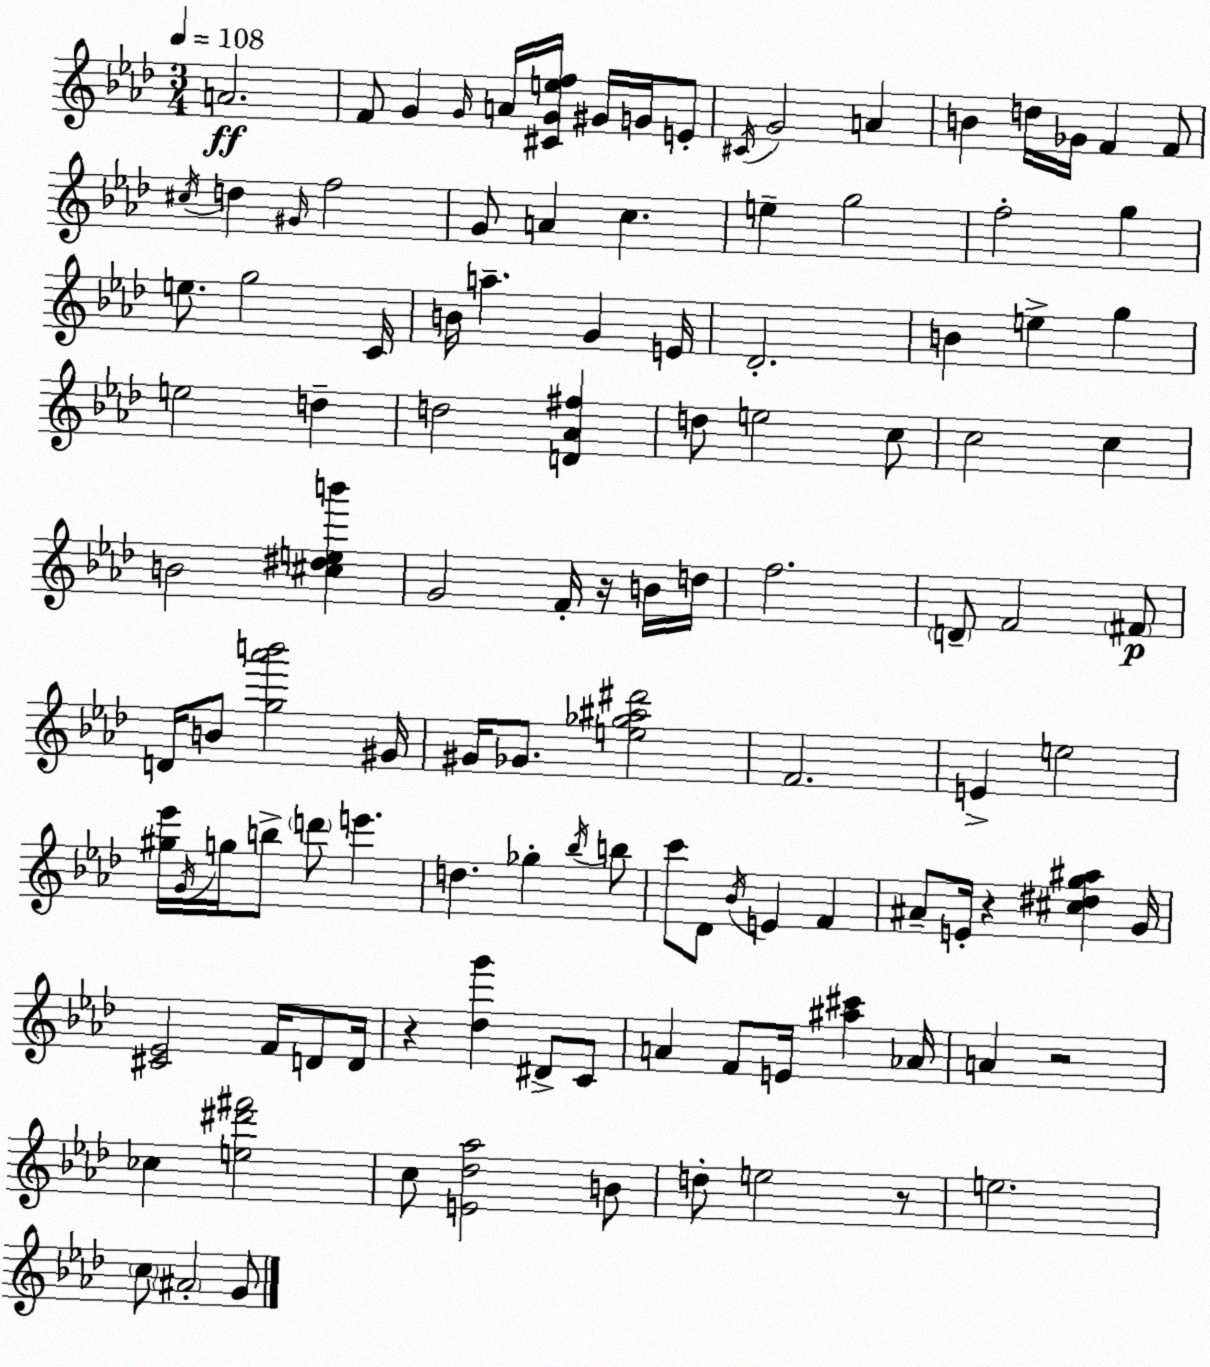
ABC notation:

X:1
T:
M:3/4
L:1/8
Q:1/4=108
K:Ab
!ff!=A6 | F G2 {G/2} =A/2 [^CG=ef]/2 ^G/2 =G/2 .=E | {/^C/2} G4 =A2 | =B2 =d/2 _G/2 F2 F |
{/^c/2} =d2 {^G/2} f4 | G =A2 c3 | !tenuto!=e2 g4 | .f4 g2 |
=e3/2 g4 C/2 | =B/2 !tenuto!=a3 G2 =E/2 | .D6 | =B2 !accent!=e2 g2 |
=e4 !tenuto!=d2 | =d4 [=DA^f]2 | =d =e4 c | c4 c2 |
=B4 [^c^d=e=b']2 | G4 .F/2 z/2 =B/2 =d/2 | f6 | !tenuto!=D F4 !p!^F |
=D/2 =B [ga'=b']4 ^G/2 | ^G/2 _G3/2 [=e_g^a^d']4 | F6 | !accent!=E2 =e4 |
[^ge']/2 {/=G/2} =g/2 !accent!=b =d' =e'3 | =d3 ._g2 {/b/2} =b | c' D {/B/2} =E2 F2 | !tenuto!^A .=E/2 z2 [^c^dg^a]2 G/2 |
[^CE]4 F/2 =D =D/2 | z2 [dg']2 !accent!^D C | =A2 F =E/2 [^a^c']2 _A/2 | =A2 z4 |
_c2 [=e^d'^f']4 | c [=Eda]4 =B | .=d =e4 z | =e6 |
c .^A4 G |]